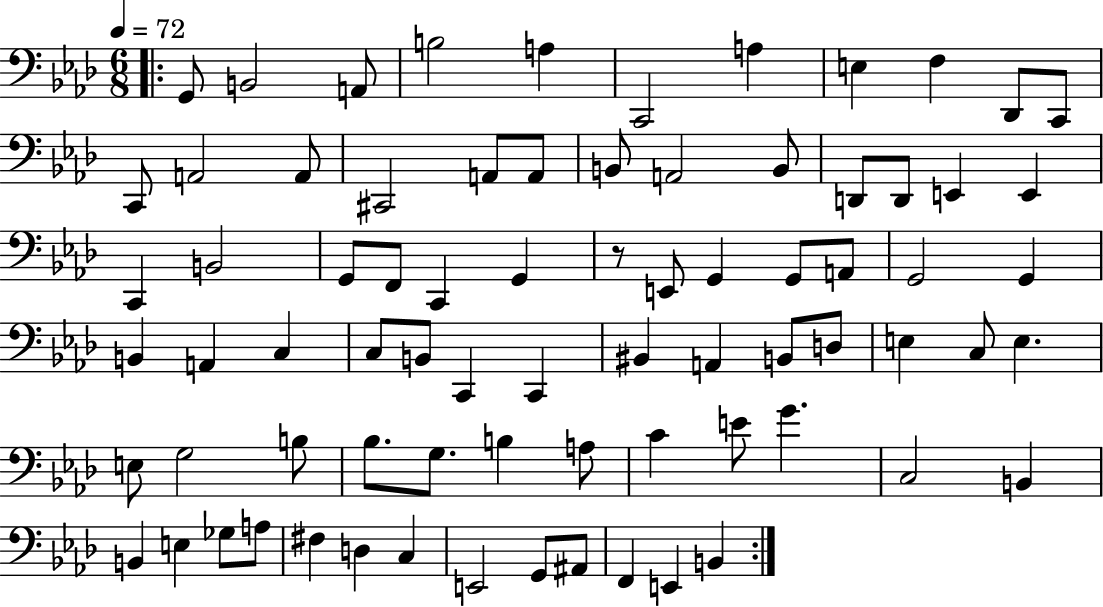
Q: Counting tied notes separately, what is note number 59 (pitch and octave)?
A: E4